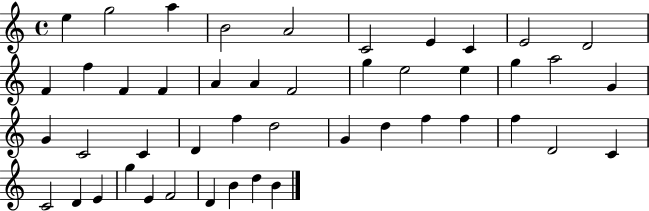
{
  \clef treble
  \time 4/4
  \defaultTimeSignature
  \key c \major
  e''4 g''2 a''4 | b'2 a'2 | c'2 e'4 c'4 | e'2 d'2 | \break f'4 f''4 f'4 f'4 | a'4 a'4 f'2 | g''4 e''2 e''4 | g''4 a''2 g'4 | \break g'4 c'2 c'4 | d'4 f''4 d''2 | g'4 d''4 f''4 f''4 | f''4 d'2 c'4 | \break c'2 d'4 e'4 | g''4 e'4 f'2 | d'4 b'4 d''4 b'4 | \bar "|."
}